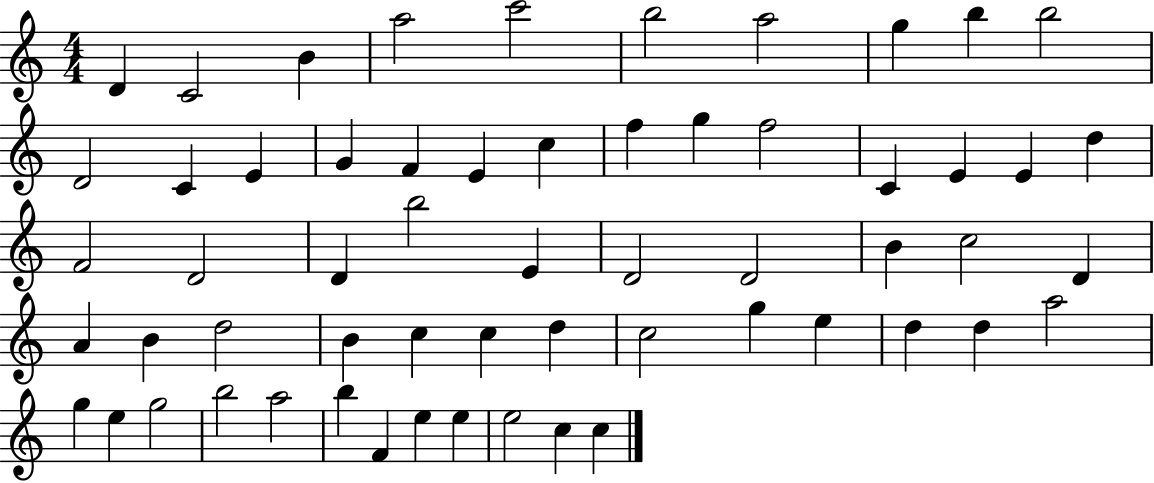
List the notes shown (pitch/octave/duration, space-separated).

D4/q C4/h B4/q A5/h C6/h B5/h A5/h G5/q B5/q B5/h D4/h C4/q E4/q G4/q F4/q E4/q C5/q F5/q G5/q F5/h C4/q E4/q E4/q D5/q F4/h D4/h D4/q B5/h E4/q D4/h D4/h B4/q C5/h D4/q A4/q B4/q D5/h B4/q C5/q C5/q D5/q C5/h G5/q E5/q D5/q D5/q A5/h G5/q E5/q G5/h B5/h A5/h B5/q F4/q E5/q E5/q E5/h C5/q C5/q